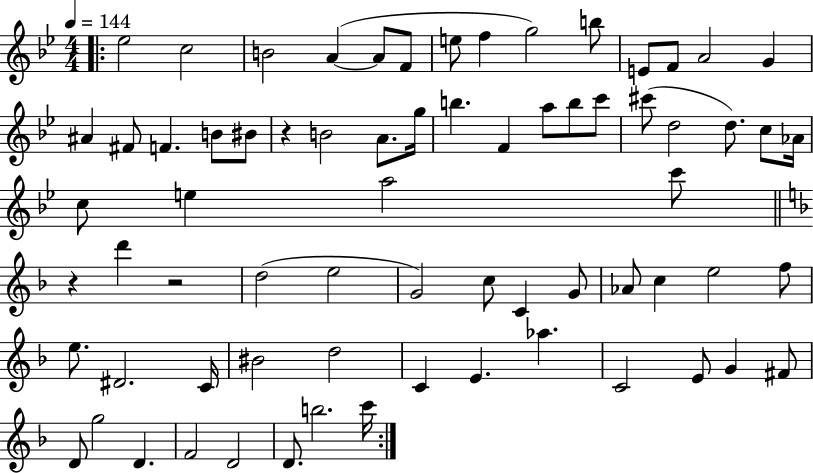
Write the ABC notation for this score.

X:1
T:
M:4/4
L:1/8
Q:1/4=144
K:Bb
|: e4 c4 | =B4 (A2- A F | =e f2 g4) =b | =E F A4 G2 |
^A2 ^F =F3 =B ^B | z2 =B4 A3/2 g/2 | =b3 F2 a =b c' | (^c' d4 d3/2) =c _A/2 |
c =e2 a4 c' ||
K:F
z2 d'2 z4 | (d4 e4 | G4) c C2 G | _A c2 e4 f |
e3/2 ^D6 C/2 | ^B4 d4 | C2 E3 _a3 | C4 E G2 ^F |
D g4 D3 | F4 D4 | D3/2 =b6 c'/2 :|